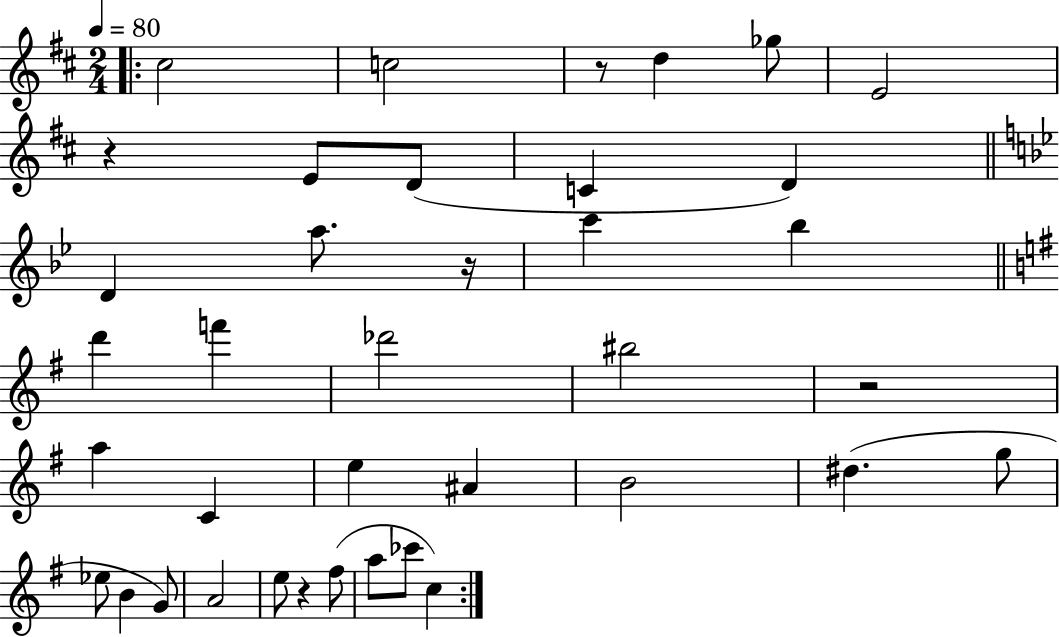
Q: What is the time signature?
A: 2/4